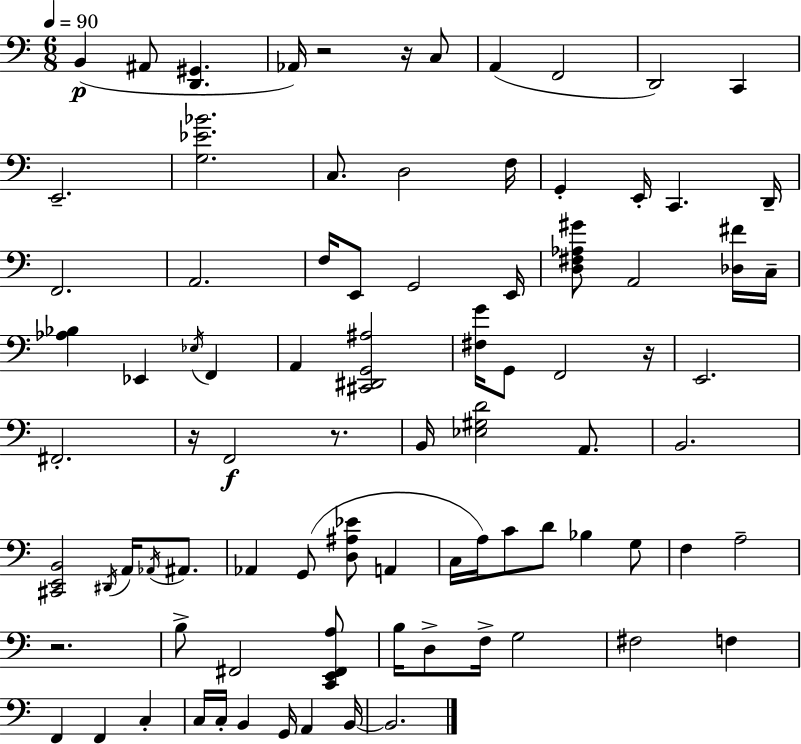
X:1
T:
M:6/8
L:1/8
Q:1/4=90
K:Am clef=bass
(!p!B,,2 ^A,, [D,,^G,,]3 | _A,,/2) z4 z/2 C, | (A,,2 F,,4 | D,,4) C,,2 |
!tenuto!E,,6 | [G,_E_B]6 | C,3/2 D,4 F,/2 | .G,,2 .E,,/2 C,,3 !tenuto!D,,/2 |
F,,6 | A,,6 | F,/2 E,, G,,4 E,,/2 | [D,^F,_A,^G] =A,,4 [_D,^F]/2 !tenuto!C,/2 |
[_A,_B,]2 _E,,2 {/_E,/2} F,,2 | A,,2 [^C,,^D,,G,,^A,]4 | [^F,G]/2 G,, =F,,4 z/2 | E,,6 |
.^F,,6 | z/2 !f!F,,4 z3/2 | B,,/2 [_E,^G,D]4 A,,3/2 | B,,6 |
[^C,,E,,B,,]4 {/^D,,/2} A,,/2 {/_A,,/2} ^A,,3/2 | _A,,2 (G,, [D,^A,_E] =A,,2 | C,/2 A,/2) C D _B,2 G, | F,2 !tenuto!A,4 |
z6 | !accent!B, ^F,,4 [C,,E,,^F,,A,] | B,/2 !accent!D, !accent!F,/2 G,4 | ^F,4 =F,2 |
F,,2 F,,2 .C,2 | C,/2 .C,/2 B,,2 G,,/2 A,,2 B,,/2- | B,,6 |]